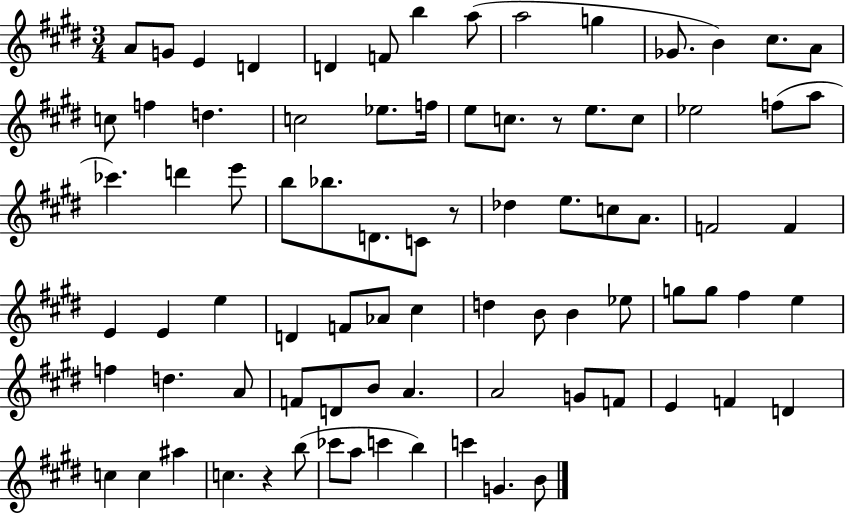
A4/e G4/e E4/q D4/q D4/q F4/e B5/q A5/e A5/h G5/q Gb4/e. B4/q C#5/e. A4/e C5/e F5/q D5/q. C5/h Eb5/e. F5/s E5/e C5/e. R/e E5/e. C5/e Eb5/h F5/e A5/e Cb6/q. D6/q E6/e B5/e Bb5/e. D4/e. C4/e R/e Db5/q E5/e. C5/e A4/e. F4/h F4/q E4/q E4/q E5/q D4/q F4/e Ab4/e C#5/q D5/q B4/e B4/q Eb5/e G5/e G5/e F#5/q E5/q F5/q D5/q. A4/e F4/e D4/e B4/e A4/q. A4/h G4/e F4/e E4/q F4/q D4/q C5/q C5/q A#5/q C5/q. R/q B5/e Cb6/e A5/e C6/q B5/q C6/q G4/q. B4/e